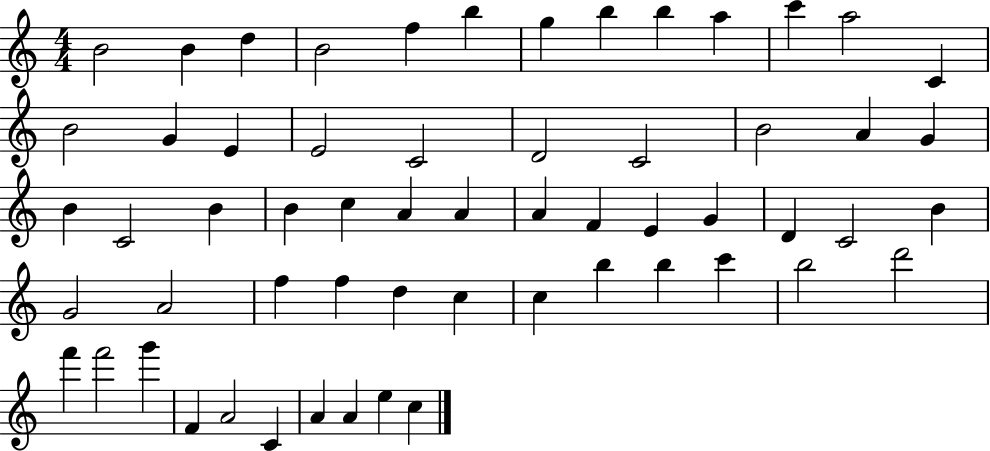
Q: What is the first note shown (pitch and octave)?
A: B4